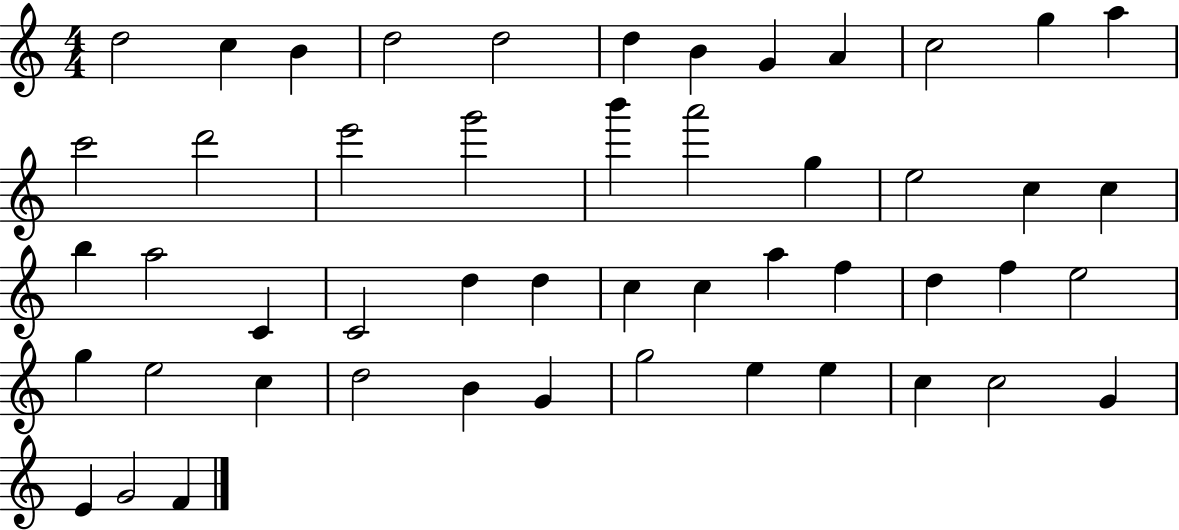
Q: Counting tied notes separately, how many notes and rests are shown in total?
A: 50